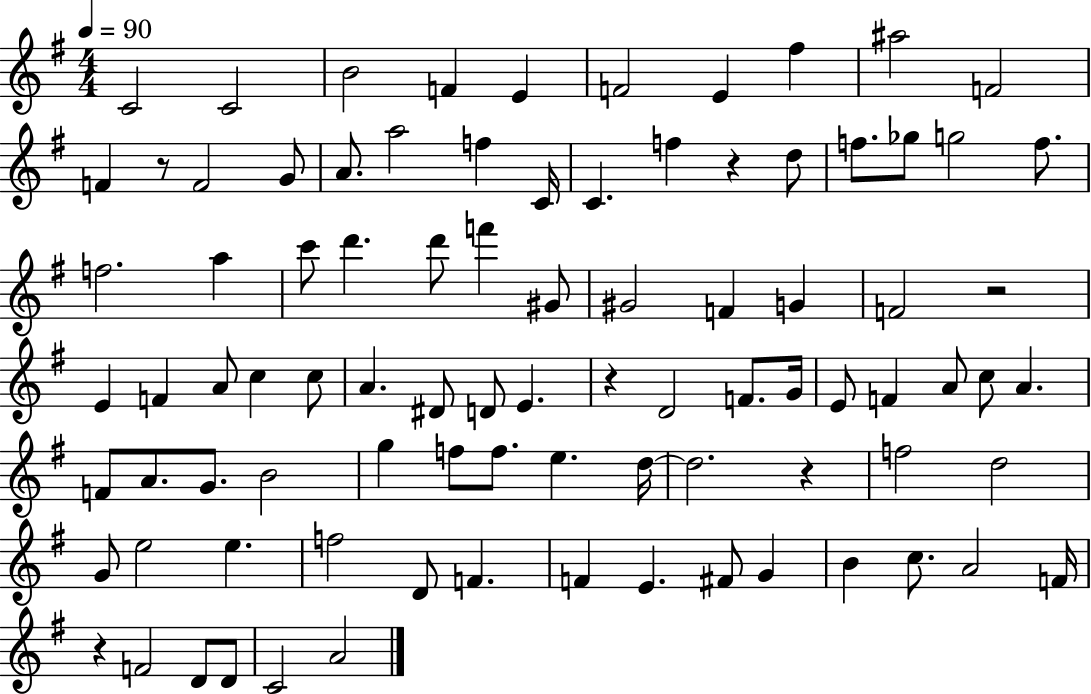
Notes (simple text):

C4/h C4/h B4/h F4/q E4/q F4/h E4/q F#5/q A#5/h F4/h F4/q R/e F4/h G4/e A4/e. A5/h F5/q C4/s C4/q. F5/q R/q D5/e F5/e. Gb5/e G5/h F5/e. F5/h. A5/q C6/e D6/q. D6/e F6/q G#4/e G#4/h F4/q G4/q F4/h R/h E4/q F4/q A4/e C5/q C5/e A4/q. D#4/e D4/e E4/q. R/q D4/h F4/e. G4/s E4/e F4/q A4/e C5/e A4/q. F4/e A4/e. G4/e. B4/h G5/q F5/e F5/e. E5/q. D5/s D5/h. R/q F5/h D5/h G4/e E5/h E5/q. F5/h D4/e F4/q. F4/q E4/q. F#4/e G4/q B4/q C5/e. A4/h F4/s R/q F4/h D4/e D4/e C4/h A4/h